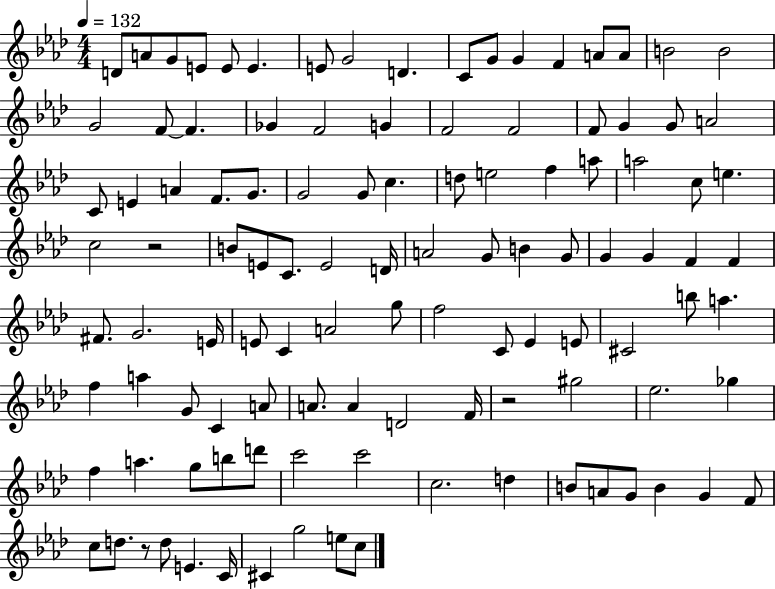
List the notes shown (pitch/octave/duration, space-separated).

D4/e A4/e G4/e E4/e E4/e E4/q. E4/e G4/h D4/q. C4/e G4/e G4/q F4/q A4/e A4/e B4/h B4/h G4/h F4/e F4/q. Gb4/q F4/h G4/q F4/h F4/h F4/e G4/q G4/e A4/h C4/e E4/q A4/q F4/e. G4/e. G4/h G4/e C5/q. D5/e E5/h F5/q A5/e A5/h C5/e E5/q. C5/h R/h B4/e E4/e C4/e. E4/h D4/s A4/h G4/e B4/q G4/e G4/q G4/q F4/q F4/q F#4/e. G4/h. E4/s E4/e C4/q A4/h G5/e F5/h C4/e Eb4/q E4/e C#4/h B5/e A5/q. F5/q A5/q G4/e C4/q A4/e A4/e. A4/q D4/h F4/s R/h G#5/h Eb5/h. Gb5/q F5/q A5/q. G5/e B5/e D6/e C6/h C6/h C5/h. D5/q B4/e A4/e G4/e B4/q G4/q F4/e C5/e D5/e. R/e D5/e E4/q. C4/s C#4/q G5/h E5/e C5/e